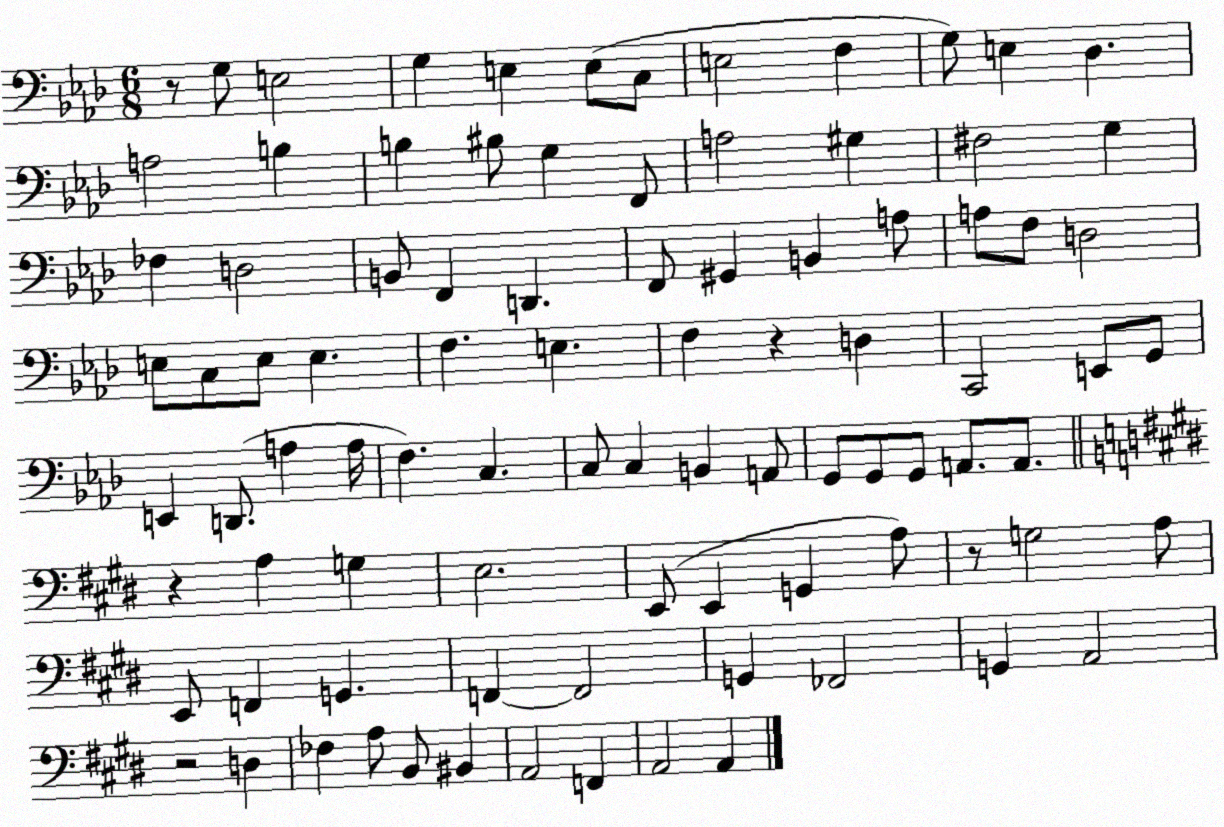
X:1
T:
M:6/8
L:1/8
K:Ab clef=bass
z G, =E,4 | G,2 =E,2 (=E, C, | =E,4 F,2 | G,) =E,2 D,3 |
=A,4 =B,2 | =B,2 ^B, G,2 F,, | =A,4 ^G,2 | ^F,4 G,2 |
_F,2 =D,4 | =B,, F,,2 =D,,3 | F,, ^G,,2 =B,,2 =A, | =A, F, =D,4 |
=E, C, =E, =E,3 | F,3 =E,3 | F,2 z2 =D,2 | C,,4 =E,, G,, |
=E,,2 (=D,,3/2 =A,2 =A,/2 | F,3) C,3 | C, C,2 =B,,2 =A,, | G,, G,, G,, =A,,3/2 =A,,3/2 ||
K:E clef=bass
z2 A,2 =G,2 | E,6 | (E,, E,,2 =G,,2 A,) | z =G,4 A, |
E,, =F,,2 =G,,3 | =F,,2- =F,,4 | =G,,2 _F,,4 | =G,,2 A,,4 |
z4 =D,2 | _F,2 A, B,, ^B,,2 | A,,4 =F,,2 | A,,4 A,,2 |]